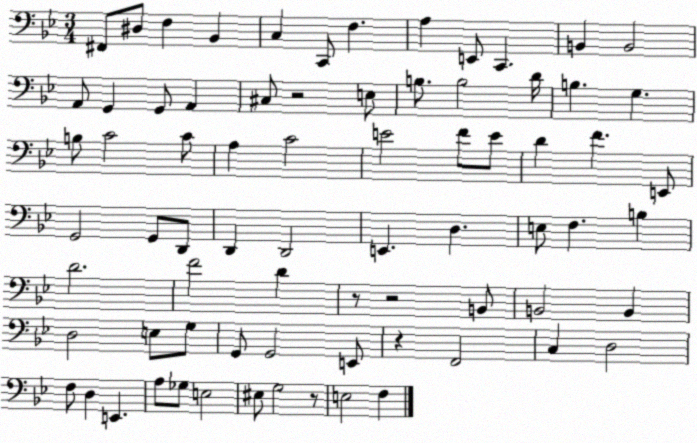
X:1
T:
M:3/4
L:1/8
K:Bb clef=bass
^F,, ^D, =F,2 B,,2 | C,2 C,, F,3 | A,2 =E,, C,,3 | =B,,2 =B,,4 |
A,, G,,2 G,, A,,2 | ^C, z4 =E, | =B,3/2 =B,4 D/2 | =B,3 G,3 |
=B, C4 C | A,2 C4 | =E4 F =E | D2 F3 =E,, |
G,,4 G,, D,, | D,,2 D,,4 | =E,,3 D,3 | =E, F,3 =B,2 |
D6 | F4 D2 | z z4 =B,, | =B,,4 =B,,2 |
D,4 =E, G, | G,, G,,4 =E,, | z2 F,,4 | C,2 D,4 |
F, D,2 =E,,3 | A, _G, =E,4 | ^E, G,4 z | =E,4 F,2 |]